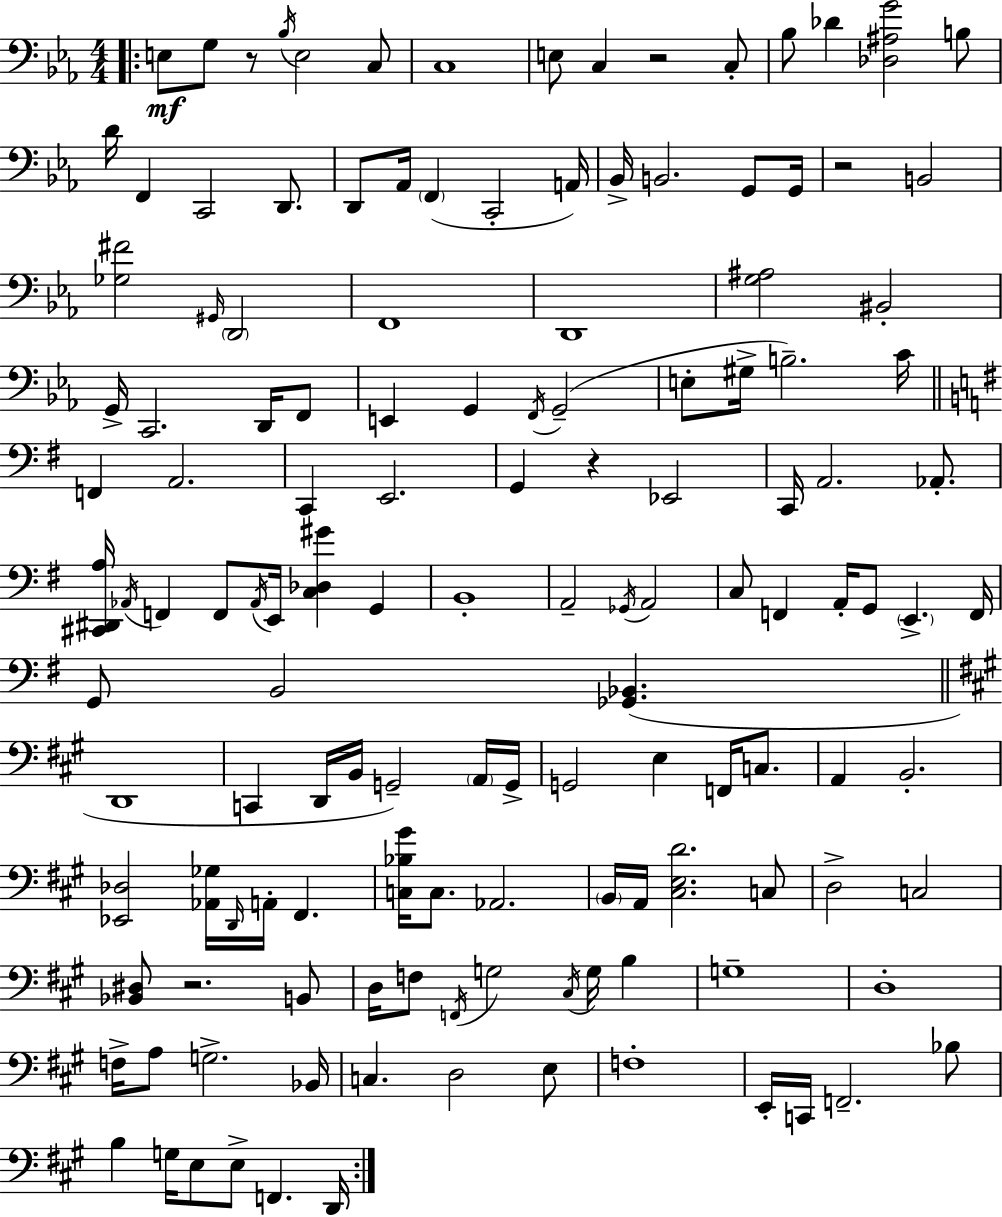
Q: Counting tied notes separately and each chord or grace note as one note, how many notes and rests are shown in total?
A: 137